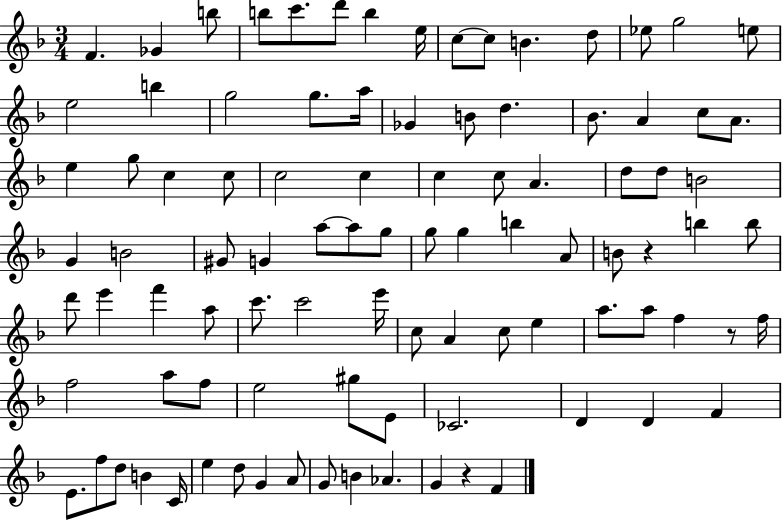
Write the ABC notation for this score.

X:1
T:
M:3/4
L:1/8
K:F
F3 _G2 =b | =b c'3/2 d' =b2 e/2 | c- c =B3 d | _e g4 =e |
e4 =b2 | g4 g3/2 a/2 | _G2 =B d3 | B3/2 A2 c A3/2 |
e2 g c2 c | c4 c2 | c2 c A3 | d d =B4 |
G2 =B4 | ^G =G2 a- a =g | g g2 =b2 A | =B z2 =b2 =b |
d' e'2 f'2 a | c'3/2 c'4 e'/2 | c A2 c e2 | a3/2 a f2 z f/2 |
f4 a f | e4 ^g E | _C6 | D2 D2 F2 |
E3/2 f d =B2 C/2 | e2 d G2 A | G =B2 _A3 | G2 z2 F2 |]